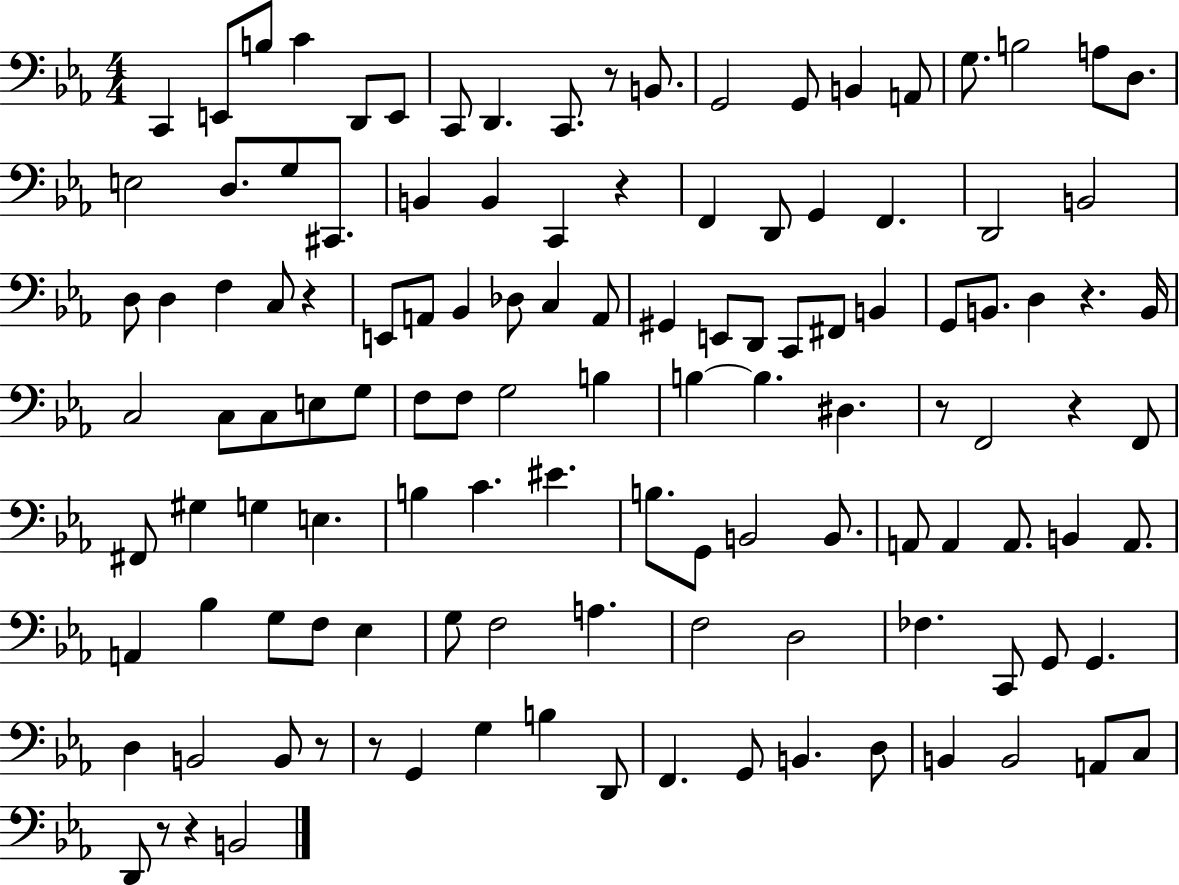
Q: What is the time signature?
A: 4/4